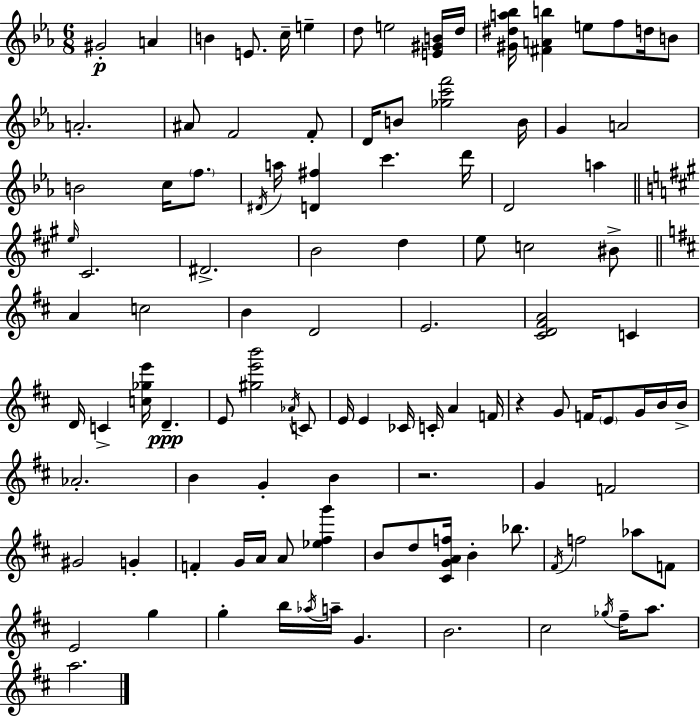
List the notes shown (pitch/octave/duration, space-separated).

G#4/h A4/q B4/q E4/e. C5/s E5/q D5/e E5/h [E4,G#4,B4]/s D5/s [G#4,D#5,A5,Bb5]/s [F#4,A4,B5]/q E5/e F5/e D5/s B4/e A4/h. A#4/e F4/h F4/e D4/s B4/e [Gb5,C6,F6]/h B4/s G4/q A4/h B4/h C5/s F5/e. {D#4/s} A5/s [D4,F#5]/q C6/q. D6/s D4/h A5/q {E5/s} C#4/h. D#4/h. B4/h D5/q E5/e C5/h B#4/e A4/q C5/h B4/q D4/h E4/h. [C#4,D4,F#4,A4]/h C4/q D4/s C4/q [C5,Gb5,E6]/s D4/q. E4/e [G#5,E6,B6]/h {Ab4/s} C4/e E4/s E4/q Cb4/s C4/s A4/q F4/s R/q G4/e F4/s E4/e G4/s B4/s B4/s Ab4/h. B4/q G4/q B4/q R/h. G4/q F4/h G#4/h G4/q F4/q G4/s A4/s A4/e [Eb5,F#5,G6]/q B4/e D5/e [C#4,G4,A4,F5]/s B4/q Bb5/e. {F#4/s} F5/h Ab5/e F4/e E4/h G5/q G5/q B5/s {Ab5/s} A5/s G4/q. B4/h. C#5/h {Gb5/s} F#5/s A5/e. A5/h.